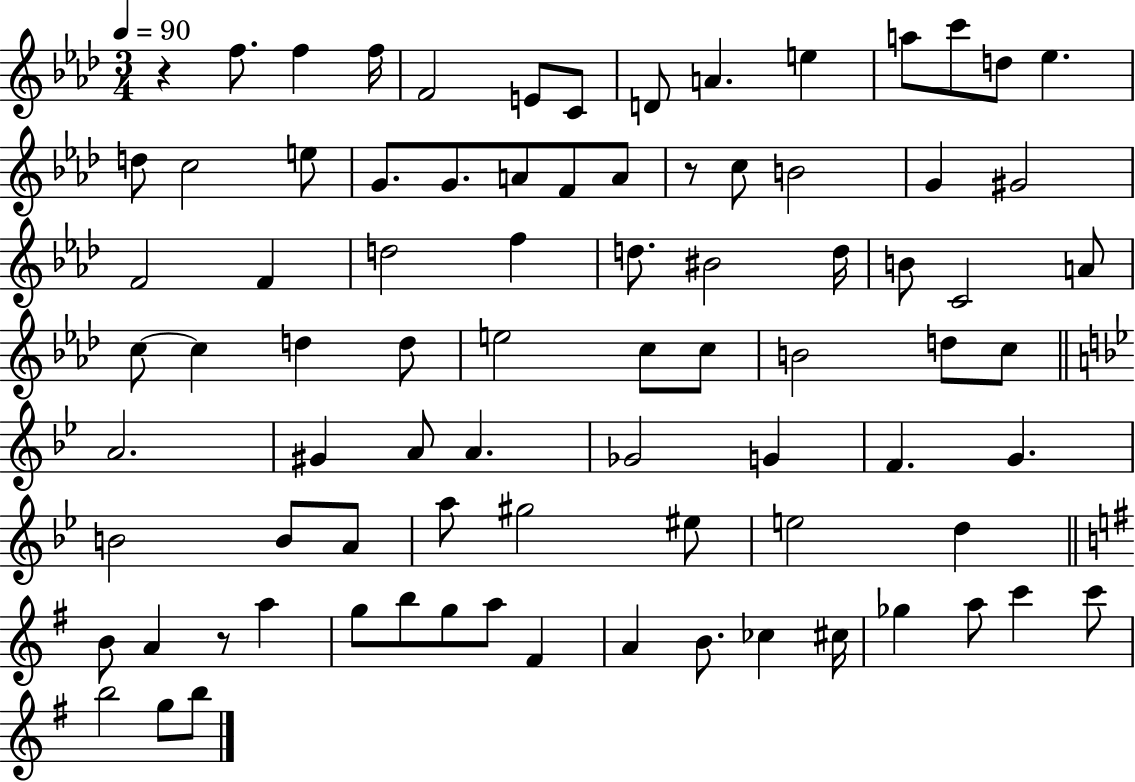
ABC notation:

X:1
T:
M:3/4
L:1/8
Q:1/4=90
K:Ab
z2 f3/2 f2 f/2 | F4 =E C | =D =A3 =e2 | =a c' =d e3 |
=d c4 =e | G3/2 G3/2 =A F =A | z c =B4 | G2 ^G4 |
F4 F2 | =d4 f2 | =d3/2 ^B4 =d/2 | =B C4 =A |
c- c2 =d2 =d | =e4 c c | =B4 =d c ||
K:Bb
A6 | ^G2 A A3 | _G4 =G2 | F3 G3 |
=B4 =B A | a ^g4 ^e | =e4 d2 ||
K:G
B A2 z a2 | g b g a F2 | A2 B3/2 _c2 ^c/2 | _g2 a c'2 c' |
b4 g b |]